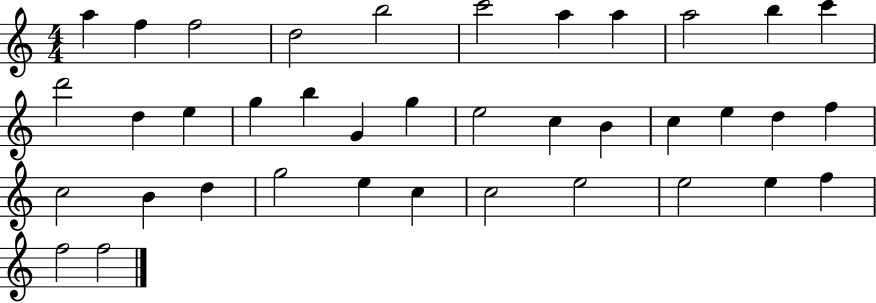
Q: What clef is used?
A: treble